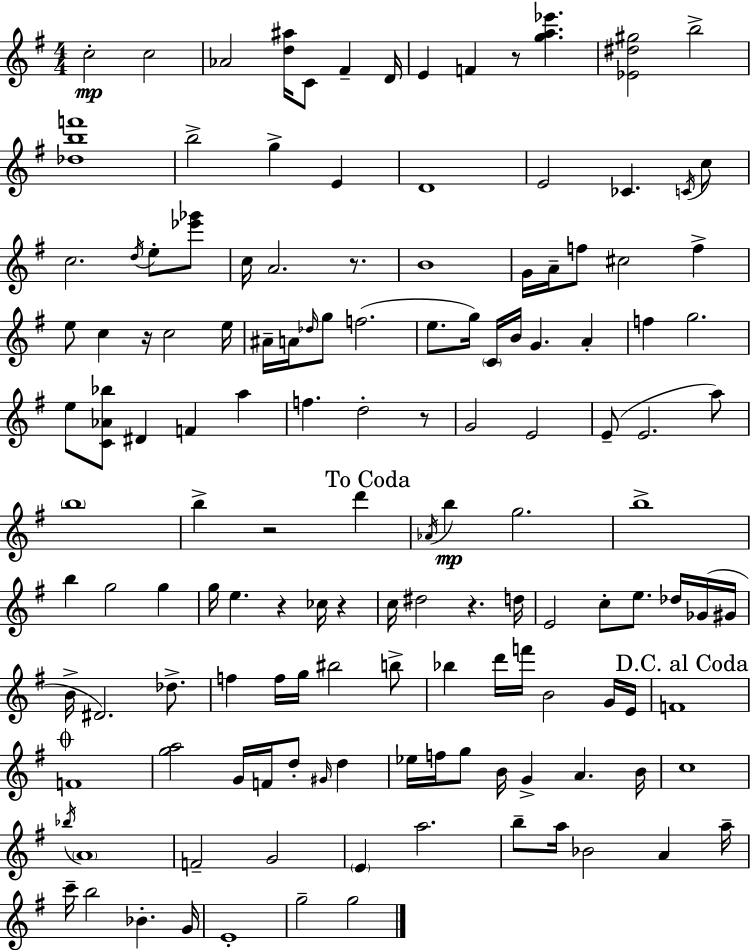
{
  \clef treble
  \numericTimeSignature
  \time 4/4
  \key g \major
  c''2-.\mp c''2 | aes'2 <d'' ais''>16 c'8 fis'4-- d'16 | e'4 f'4 r8 <g'' a'' ees'''>4. | <ees' dis'' gis''>2 b''2-> | \break <des'' b'' f'''>1 | b''2-> g''4-> e'4 | d'1 | e'2 ces'4. \acciaccatura { c'16 } c''8 | \break c''2. \acciaccatura { d''16 } e''8-. <ees''' ges'''>8 | c''16 a'2. r8. | b'1 | g'16 a'16-- f''8 cis''2 f''4-> | \break e''8 c''4 r16 c''2 e''16 | ais'16-- a'16 \grace { des''16 } g''8 f''2.( | e''8. g''16) \parenthesize c'16 b'16 g'4. a'4-. | f''4 g''2. | \break e''8 <c' aes' bes''>8 dis'4 f'4 a''4 | f''4. d''2-. r8 | g'2 e'2 | e'8--( e'2. a''8) | \break \parenthesize b''1 | b''4-> r2 d'''4 | \once \override Score.RehearsalMark.break-visibility = #begin-of-line-invisible \once \override Score.RehearsalMark.self-alignment-X = #RIGHT \mark "To Coda" \acciaccatura { aes'16 }\mp b''4 g''2. | b''1-> | \break b''4 g''2 g''4 | g''16 e''4. r4 ces''16 r4 | c''16 dis''2 r4. d''16 | e'2 c''8-. e''8. des''16 ges'16( gis'16 | \break b'16-> dis'2.) des''8.-> | f''4 f''16 g''16 bis''2 b''8-> | bes''4 d'''16 f'''16 b'2 g'16 e'16 | f'1 | \break \once \override Score.RehearsalMark.break-visibility = #begin-of-line-invisible \once \override Score.RehearsalMark.self-alignment-X = #RIGHT \mark "D.C. al Coda" <>^\markup { \musicglyph "scripts.coda" } f'1 | <g'' a''>2 g'16 f'16 d''8-. \grace { gis'16 } d''4 | ees''16 f''16 g''8 b'16 g'4-> a'4. b'16 | c''1 | \break \acciaccatura { bes''16 } \parenthesize a'1 | f'2-- g'2 | \parenthesize e'4 a''2. | b''8-- a''16 bes'2 a'4 a''16-- | \break c'''16-- b''2 bes'4.-. g'16 | e'1-. | g''2-- g''2 | \bar "|."
}